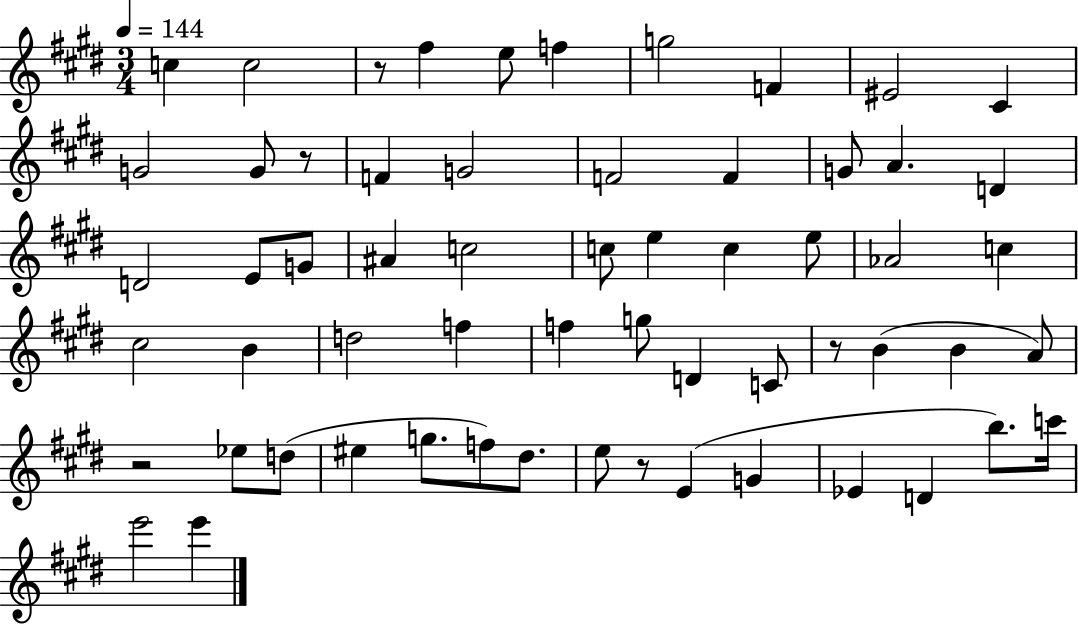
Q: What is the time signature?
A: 3/4